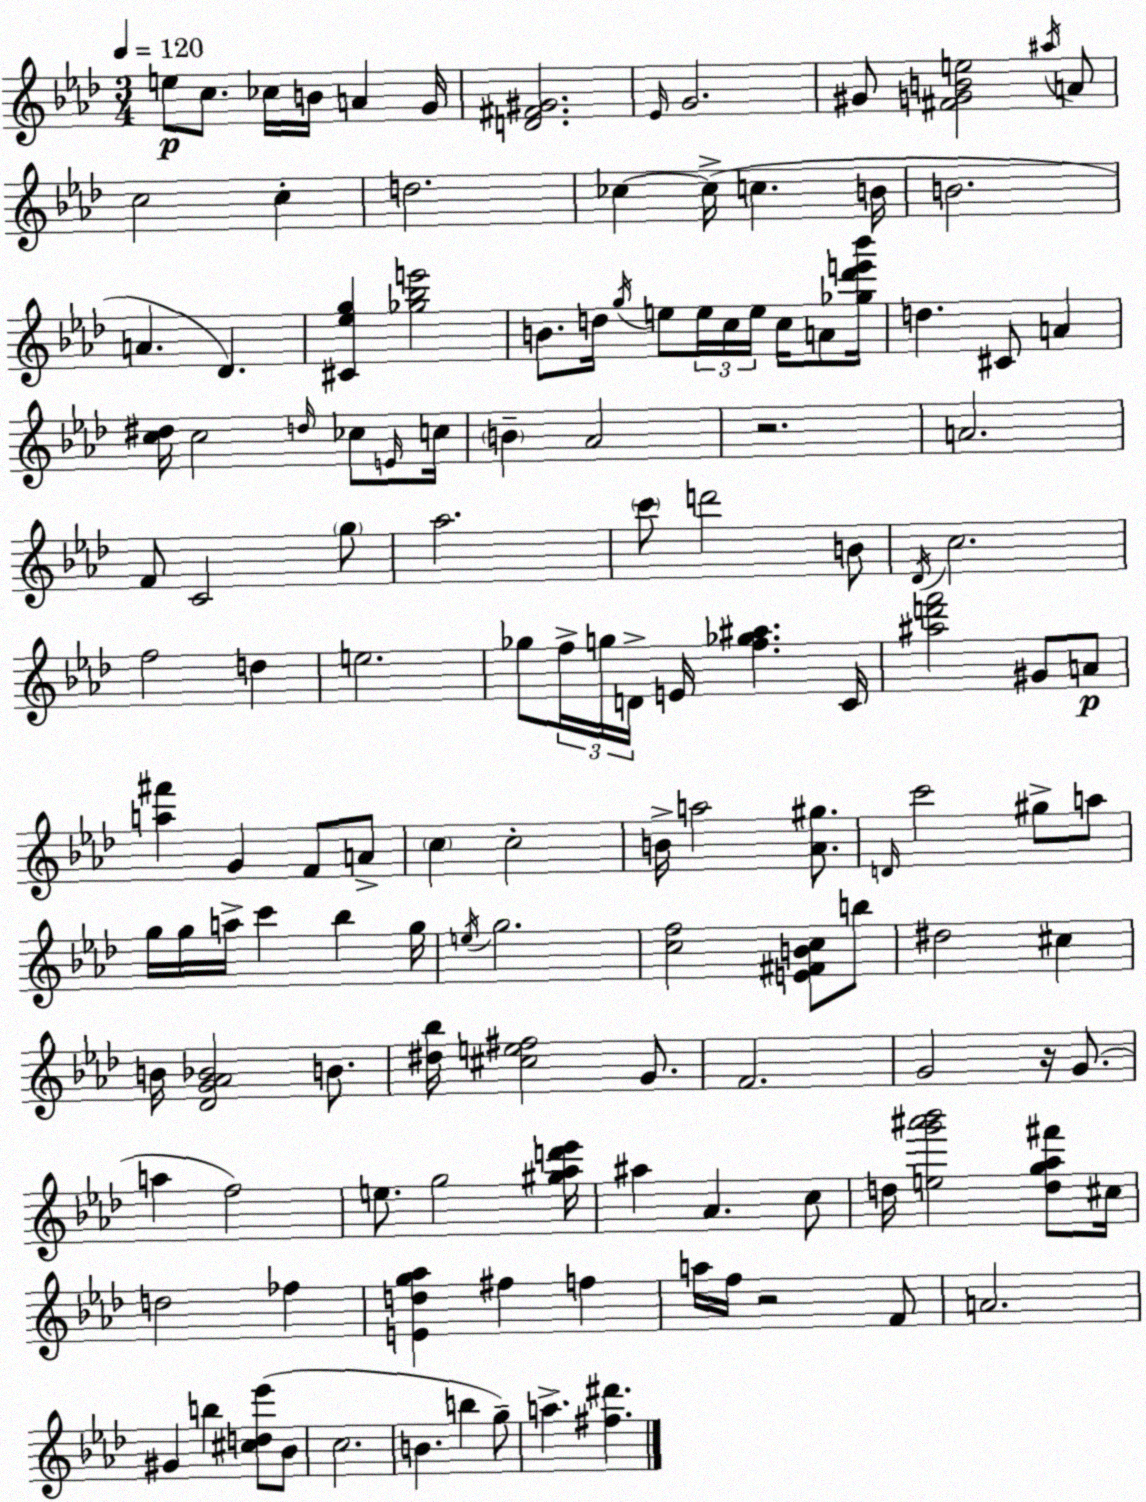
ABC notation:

X:1
T:
M:3/4
L:1/8
Q:1/4=120
K:Fm
!p!=e c3/2 _c/2 =B/2 =A2 G/2 | [=D^F^G]6 | {E/2} G6 | ^G [^F=G=B=e]4 {/^a/2} =A |
c4 .c2 | =d6 | _c2- (!accent!_c/2 =c3 =B/2 | =B6 |
=A3 D3) | [^Ceg]2 [_gb=e']4 | =B3/2 =d/2 {/g/2} =e (3=e/2 c/2 =e/2 c/2 =A [_g_d'=e'_b']/2 | =d3 ^C =A2 |
[c^d]/2 c4 {=d/2} _c {=E/2} =c/2 | !tenuto!=B2 A4 | z6 | =A6 |
F C4 g | a6 | c' =d'4 =B | {/D/2} c6 |
f4 =d2 | =e6 | _g (3!accent!f/2 =g/2 !accent!=D/2 =E/2 [f_g^a]3 C/2 | [^a=d'f']4 ^G !p!=A |
[=a^f']2 G2 =F !accent!=A | c2 .c4 | !accent!=B/2 =a4 [_A^g]3/2 | {=D/2} c'4 !accent!^g =a |
g/2 g/2 !accent!=a/2 c'2 b2 g/2 | {/=e/2} g6 | [cf]4 [=E^F=Bc] =b | ^d4 ^c2 |
=B/2 [DGA_B]4 =B3/2 | [^db]/2 [^c=e^f]4 G3/2 | F6 | G4 z/2 (G3/2 |
=a2 f4) | =e3/2 g4 [^ga=d'_e']/2 | ^a2 _A3 c | =d/2 [=eg'^a'b']4 [=dg_a^f'] ^c/2 |
=d4 _f2 | [=E=dga]2 ^f2 =f2 | =a/2 f/2 z4 F | =A6 |
^G2 =b2 ([^c=de'] _B | c6 | =B3 =b2 !tenuto!g) | !accent!=a3 [^f^d']3 |]